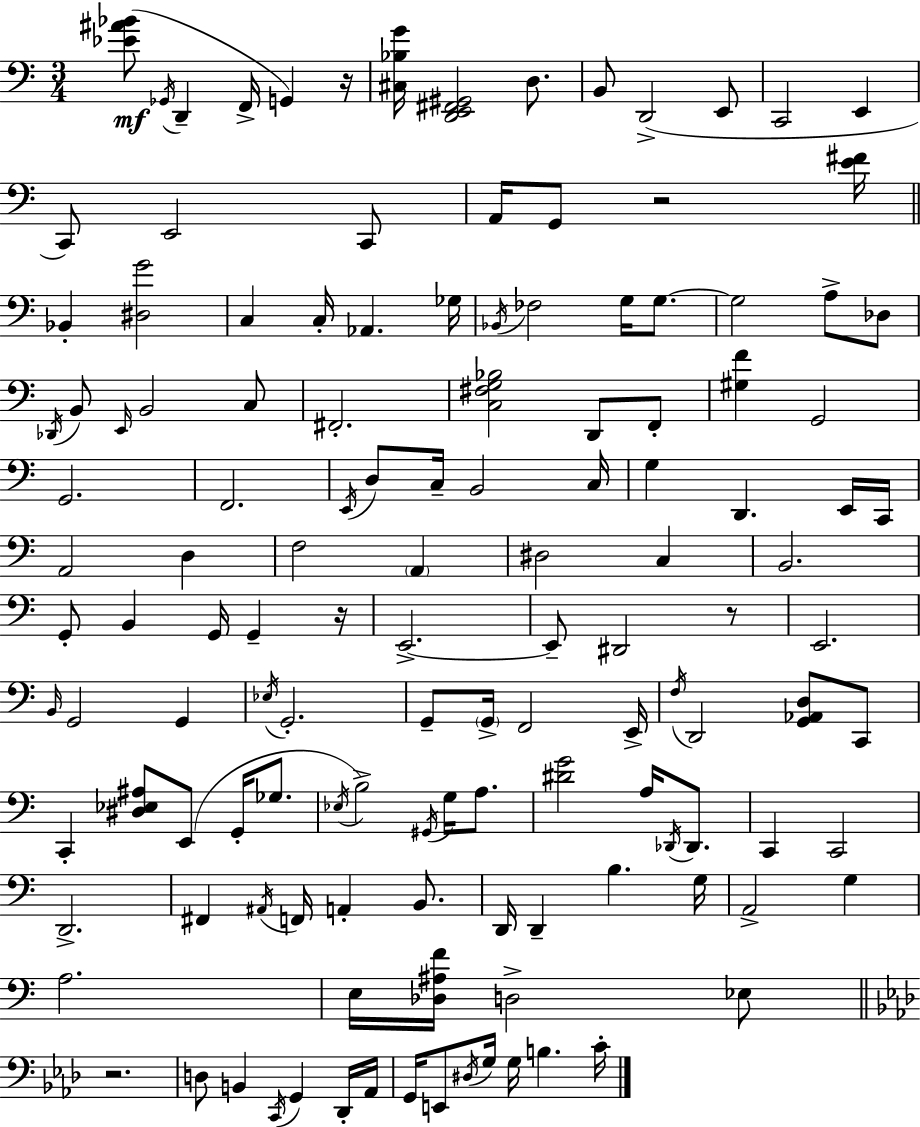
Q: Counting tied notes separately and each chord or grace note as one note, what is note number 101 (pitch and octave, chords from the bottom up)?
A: A#2